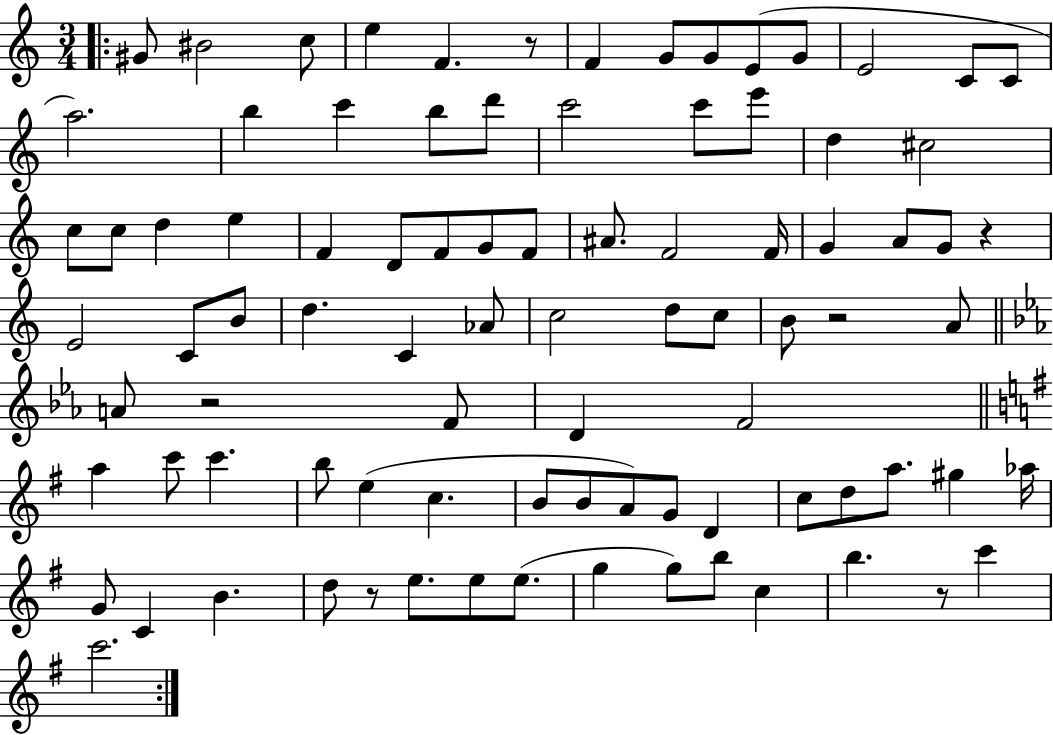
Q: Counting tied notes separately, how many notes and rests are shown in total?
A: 89